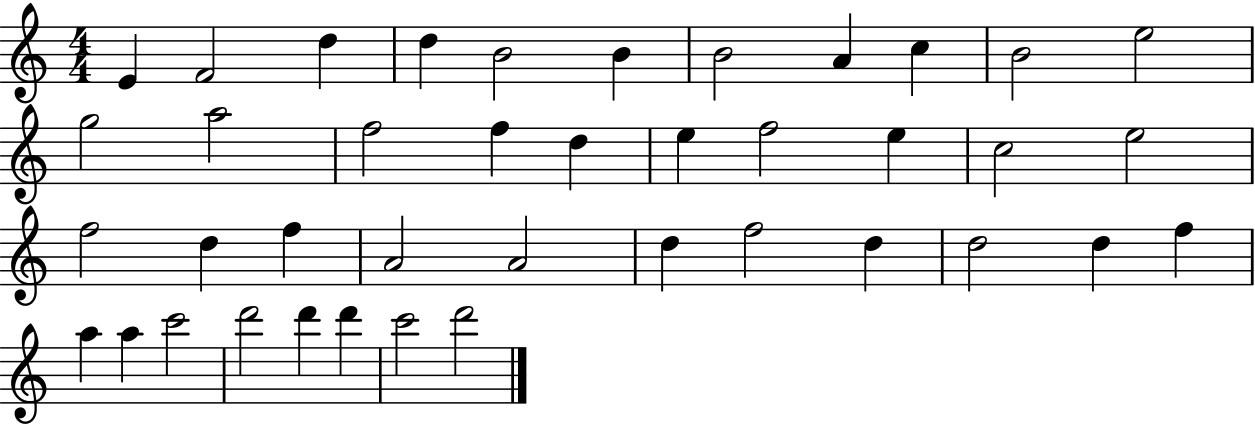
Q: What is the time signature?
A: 4/4